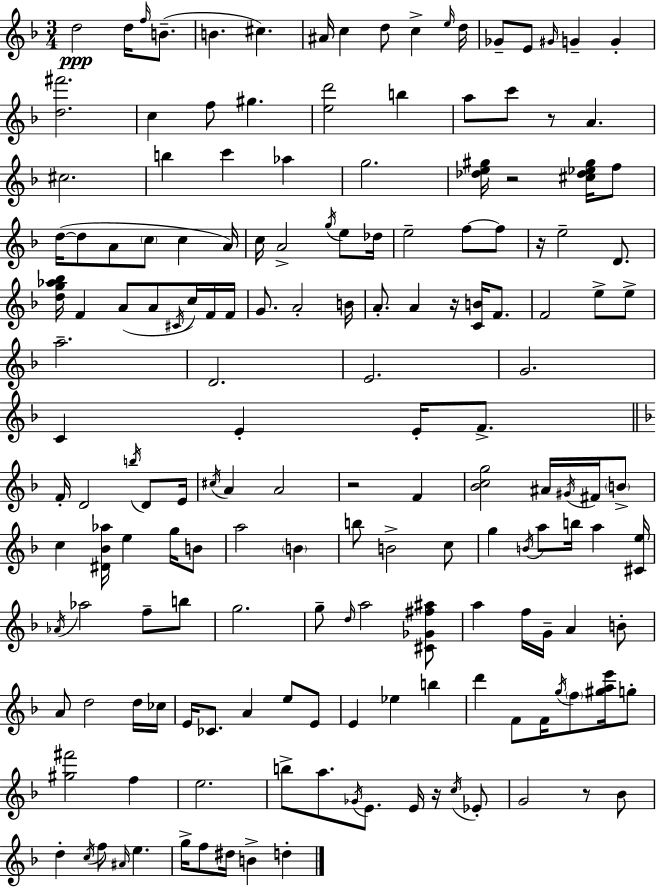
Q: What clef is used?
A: treble